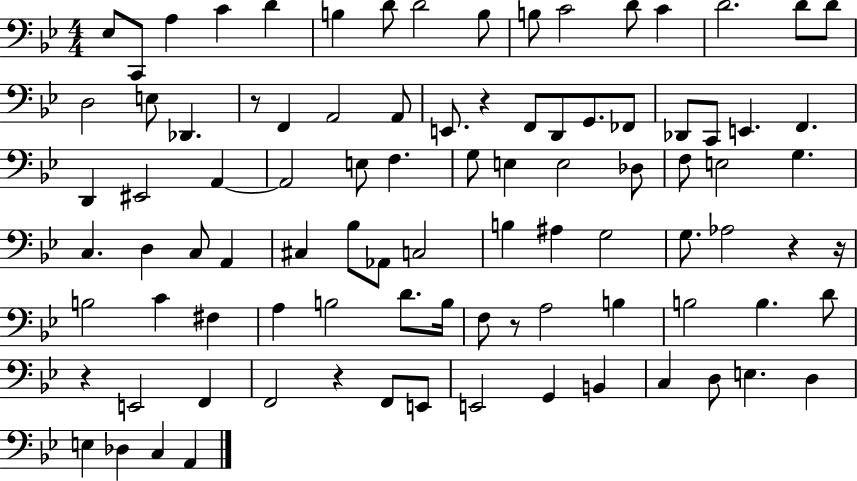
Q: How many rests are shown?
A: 7